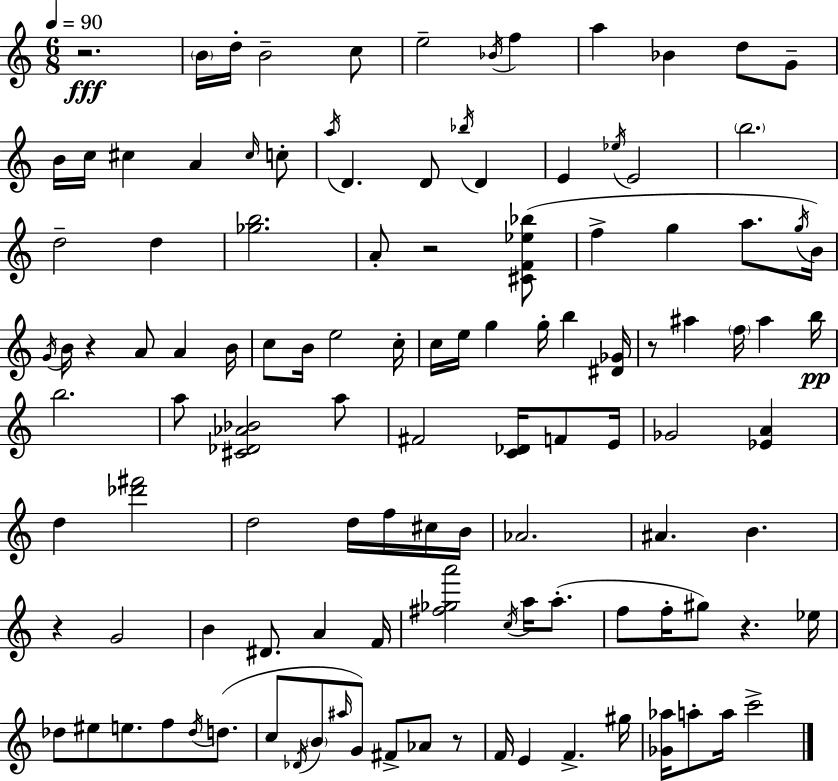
{
  \clef treble
  \numericTimeSignature
  \time 6/8
  \key a \minor
  \tempo 4 = 90
  r2.\fff | \parenthesize b'16 d''16-. b'2-- c''8 | e''2-- \acciaccatura { bes'16 } f''4 | a''4 bes'4 d''8 g'8-- | \break b'16 c''16 cis''4 a'4 \grace { cis''16 } c''8-. | \acciaccatura { a''16 } d'4. d'8 \acciaccatura { bes''16 } d'4 | e'4 \acciaccatura { ees''16 } e'2 | \parenthesize b''2. | \break d''2-- d''4 | <ges'' b''>2. | a'8-. r2 <cis' f' ees'' bes''>8( | f''4-> g''4 a''8. \acciaccatura { g''16 } b'16) | \break \acciaccatura { g'16 } b'16 r4 a'8 a'4 b'16 | c''8 b'16 e''2 c''16-. | c''16 e''16 g''4 g''16-. b''4 <dis' ges'>16 | r8 ais''4 \parenthesize f''16 ais''4 b''16\pp | \break b''2. | a''8 <cis' des' aes' bes'>2 a''8 | fis'2 <c' des'>16 f'8 e'16 | ges'2 <ees' a'>4 | \break d''4 <des''' fis'''>2 | d''2 d''16 f''16 cis''16 b'16 | aes'2. | ais'4. b'4. | \break r4 g'2 | b'4 dis'8. a'4 f'16 | <fis'' ges'' a'''>2 \acciaccatura { c''16 } a''16 a''8.-.( | f''8 f''16-. gis''8) r4. ees''16 | \break des''8 eis''8 e''8. f''8 \acciaccatura { des''16 } d''8.( | c''8 \acciaccatura { des'16 } \parenthesize b'8 \grace { ais''16 }) g'8 fis'8-> aes'8 r8 | f'16 e'4 f'4.-> gis''16 | <ges' aes''>16 a''8-. a''16 c'''2-> | \break \bar "|."
}